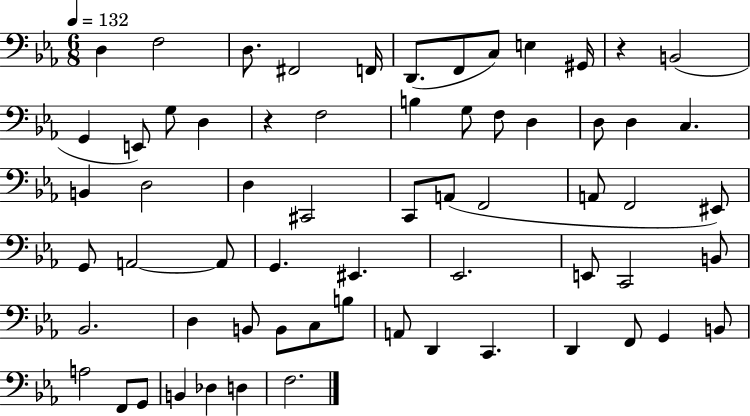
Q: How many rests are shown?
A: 2